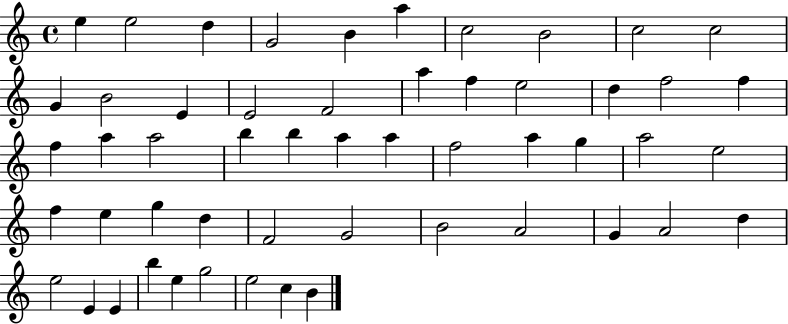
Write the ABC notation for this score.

X:1
T:
M:C
L:1/8
K:C
e2 e4 d2 | G4 B2 a2 | c4 B4 | c4 c4 |
G2 B4 E2 | E4 F4 | a2 f2 e4 | d2 f4 f2 |
f2 a2 a4 | b2 b2 a2 a2 | f4 a2 g2 | a4 e4 |
f2 e2 g2 d2 | F4 G4 | B4 A4 | G2 A4 d2 |
e4 E2 E2 | b2 e2 g4 | e4 c2 B2 |]